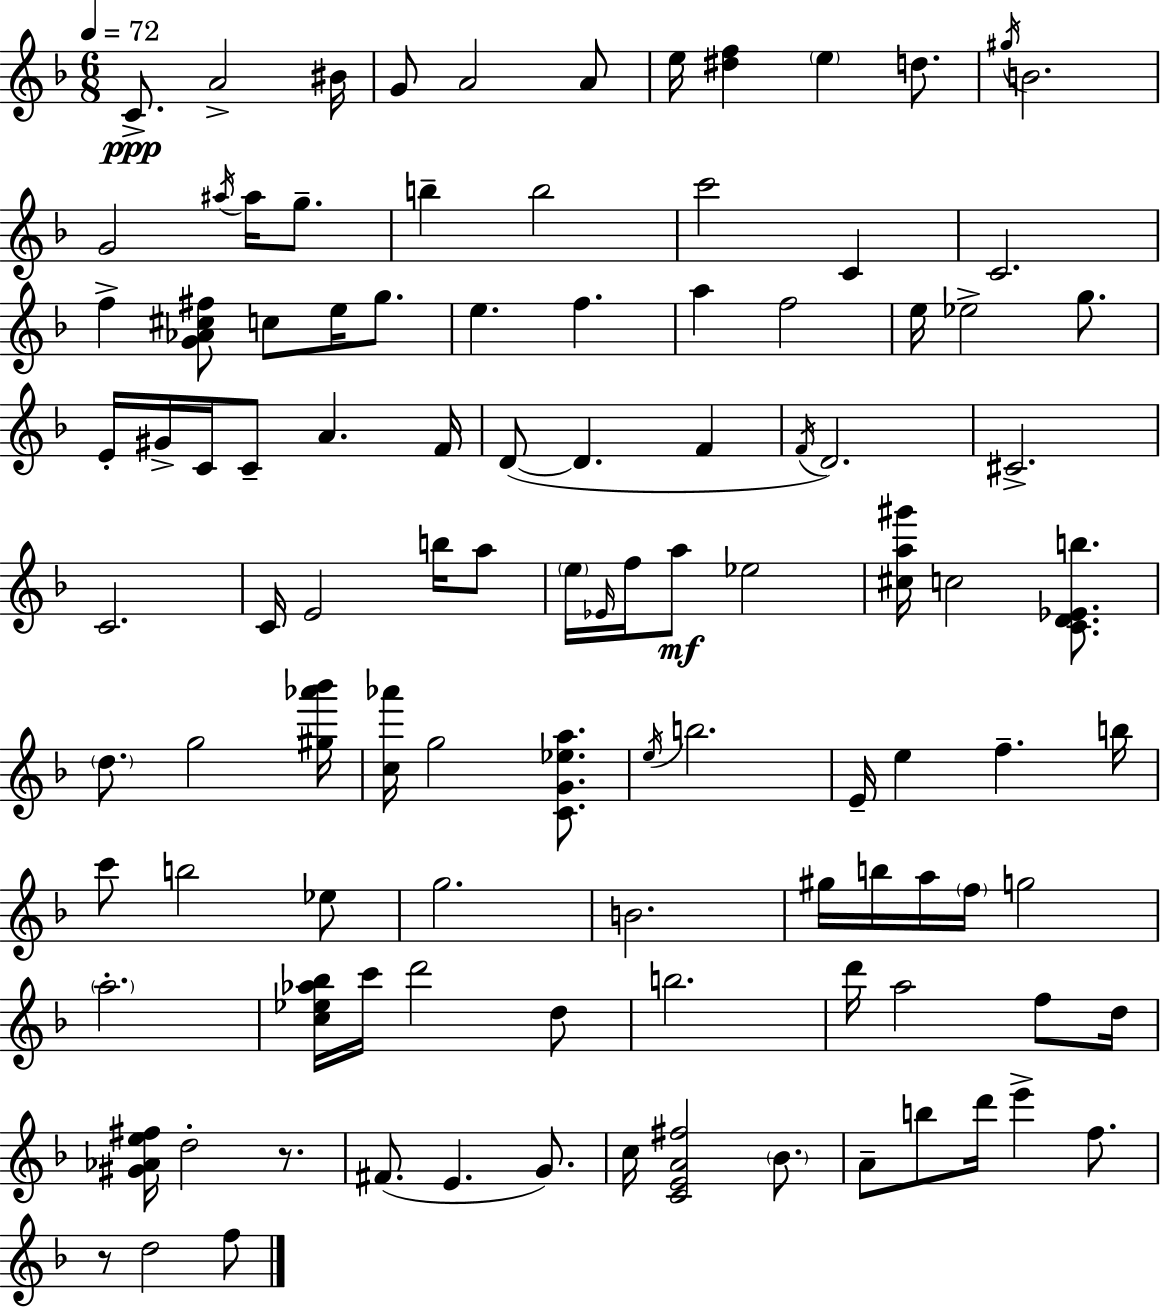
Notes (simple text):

C4/e. A4/h B#4/s G4/e A4/h A4/e E5/s [D#5,F5]/q E5/q D5/e. {G#5/s} B4/h. G4/h {A#5/s} A#5/s G5/e. B5/q B5/h C6/h C4/q C4/h. F5/q [G4,Ab4,C#5,F#5]/e C5/e E5/s G5/e. E5/q. F5/q. A5/q F5/h E5/s Eb5/h G5/e. E4/s G#4/s C4/s C4/e A4/q. F4/s D4/e D4/q. F4/q {F4/s} D4/h. C#4/h. C4/h. C4/s E4/h B5/s A5/e E5/s {Eb4/s} F5/s A5/e Eb5/h [C#5,A5,G#6]/s C5/h [C4,D4,Eb4,B5]/e. D5/e. G5/h [G#5,Ab6,Bb6]/s [C5,Ab6]/s G5/h [C4,G4,Eb5,A5]/e. {E5/s} B5/h. E4/s E5/q F5/q. B5/s C6/e B5/h Eb5/e G5/h. B4/h. G#5/s B5/s A5/s F5/s G5/h A5/h. [C5,Eb5,Ab5,Bb5]/s C6/s D6/h D5/e B5/h. D6/s A5/h F5/e D5/s [G#4,Ab4,E5,F#5]/s D5/h R/e. F#4/e. E4/q. G4/e. C5/s [C4,E4,A4,F#5]/h Bb4/e. A4/e B5/e D6/s E6/q F5/e. R/e D5/h F5/e